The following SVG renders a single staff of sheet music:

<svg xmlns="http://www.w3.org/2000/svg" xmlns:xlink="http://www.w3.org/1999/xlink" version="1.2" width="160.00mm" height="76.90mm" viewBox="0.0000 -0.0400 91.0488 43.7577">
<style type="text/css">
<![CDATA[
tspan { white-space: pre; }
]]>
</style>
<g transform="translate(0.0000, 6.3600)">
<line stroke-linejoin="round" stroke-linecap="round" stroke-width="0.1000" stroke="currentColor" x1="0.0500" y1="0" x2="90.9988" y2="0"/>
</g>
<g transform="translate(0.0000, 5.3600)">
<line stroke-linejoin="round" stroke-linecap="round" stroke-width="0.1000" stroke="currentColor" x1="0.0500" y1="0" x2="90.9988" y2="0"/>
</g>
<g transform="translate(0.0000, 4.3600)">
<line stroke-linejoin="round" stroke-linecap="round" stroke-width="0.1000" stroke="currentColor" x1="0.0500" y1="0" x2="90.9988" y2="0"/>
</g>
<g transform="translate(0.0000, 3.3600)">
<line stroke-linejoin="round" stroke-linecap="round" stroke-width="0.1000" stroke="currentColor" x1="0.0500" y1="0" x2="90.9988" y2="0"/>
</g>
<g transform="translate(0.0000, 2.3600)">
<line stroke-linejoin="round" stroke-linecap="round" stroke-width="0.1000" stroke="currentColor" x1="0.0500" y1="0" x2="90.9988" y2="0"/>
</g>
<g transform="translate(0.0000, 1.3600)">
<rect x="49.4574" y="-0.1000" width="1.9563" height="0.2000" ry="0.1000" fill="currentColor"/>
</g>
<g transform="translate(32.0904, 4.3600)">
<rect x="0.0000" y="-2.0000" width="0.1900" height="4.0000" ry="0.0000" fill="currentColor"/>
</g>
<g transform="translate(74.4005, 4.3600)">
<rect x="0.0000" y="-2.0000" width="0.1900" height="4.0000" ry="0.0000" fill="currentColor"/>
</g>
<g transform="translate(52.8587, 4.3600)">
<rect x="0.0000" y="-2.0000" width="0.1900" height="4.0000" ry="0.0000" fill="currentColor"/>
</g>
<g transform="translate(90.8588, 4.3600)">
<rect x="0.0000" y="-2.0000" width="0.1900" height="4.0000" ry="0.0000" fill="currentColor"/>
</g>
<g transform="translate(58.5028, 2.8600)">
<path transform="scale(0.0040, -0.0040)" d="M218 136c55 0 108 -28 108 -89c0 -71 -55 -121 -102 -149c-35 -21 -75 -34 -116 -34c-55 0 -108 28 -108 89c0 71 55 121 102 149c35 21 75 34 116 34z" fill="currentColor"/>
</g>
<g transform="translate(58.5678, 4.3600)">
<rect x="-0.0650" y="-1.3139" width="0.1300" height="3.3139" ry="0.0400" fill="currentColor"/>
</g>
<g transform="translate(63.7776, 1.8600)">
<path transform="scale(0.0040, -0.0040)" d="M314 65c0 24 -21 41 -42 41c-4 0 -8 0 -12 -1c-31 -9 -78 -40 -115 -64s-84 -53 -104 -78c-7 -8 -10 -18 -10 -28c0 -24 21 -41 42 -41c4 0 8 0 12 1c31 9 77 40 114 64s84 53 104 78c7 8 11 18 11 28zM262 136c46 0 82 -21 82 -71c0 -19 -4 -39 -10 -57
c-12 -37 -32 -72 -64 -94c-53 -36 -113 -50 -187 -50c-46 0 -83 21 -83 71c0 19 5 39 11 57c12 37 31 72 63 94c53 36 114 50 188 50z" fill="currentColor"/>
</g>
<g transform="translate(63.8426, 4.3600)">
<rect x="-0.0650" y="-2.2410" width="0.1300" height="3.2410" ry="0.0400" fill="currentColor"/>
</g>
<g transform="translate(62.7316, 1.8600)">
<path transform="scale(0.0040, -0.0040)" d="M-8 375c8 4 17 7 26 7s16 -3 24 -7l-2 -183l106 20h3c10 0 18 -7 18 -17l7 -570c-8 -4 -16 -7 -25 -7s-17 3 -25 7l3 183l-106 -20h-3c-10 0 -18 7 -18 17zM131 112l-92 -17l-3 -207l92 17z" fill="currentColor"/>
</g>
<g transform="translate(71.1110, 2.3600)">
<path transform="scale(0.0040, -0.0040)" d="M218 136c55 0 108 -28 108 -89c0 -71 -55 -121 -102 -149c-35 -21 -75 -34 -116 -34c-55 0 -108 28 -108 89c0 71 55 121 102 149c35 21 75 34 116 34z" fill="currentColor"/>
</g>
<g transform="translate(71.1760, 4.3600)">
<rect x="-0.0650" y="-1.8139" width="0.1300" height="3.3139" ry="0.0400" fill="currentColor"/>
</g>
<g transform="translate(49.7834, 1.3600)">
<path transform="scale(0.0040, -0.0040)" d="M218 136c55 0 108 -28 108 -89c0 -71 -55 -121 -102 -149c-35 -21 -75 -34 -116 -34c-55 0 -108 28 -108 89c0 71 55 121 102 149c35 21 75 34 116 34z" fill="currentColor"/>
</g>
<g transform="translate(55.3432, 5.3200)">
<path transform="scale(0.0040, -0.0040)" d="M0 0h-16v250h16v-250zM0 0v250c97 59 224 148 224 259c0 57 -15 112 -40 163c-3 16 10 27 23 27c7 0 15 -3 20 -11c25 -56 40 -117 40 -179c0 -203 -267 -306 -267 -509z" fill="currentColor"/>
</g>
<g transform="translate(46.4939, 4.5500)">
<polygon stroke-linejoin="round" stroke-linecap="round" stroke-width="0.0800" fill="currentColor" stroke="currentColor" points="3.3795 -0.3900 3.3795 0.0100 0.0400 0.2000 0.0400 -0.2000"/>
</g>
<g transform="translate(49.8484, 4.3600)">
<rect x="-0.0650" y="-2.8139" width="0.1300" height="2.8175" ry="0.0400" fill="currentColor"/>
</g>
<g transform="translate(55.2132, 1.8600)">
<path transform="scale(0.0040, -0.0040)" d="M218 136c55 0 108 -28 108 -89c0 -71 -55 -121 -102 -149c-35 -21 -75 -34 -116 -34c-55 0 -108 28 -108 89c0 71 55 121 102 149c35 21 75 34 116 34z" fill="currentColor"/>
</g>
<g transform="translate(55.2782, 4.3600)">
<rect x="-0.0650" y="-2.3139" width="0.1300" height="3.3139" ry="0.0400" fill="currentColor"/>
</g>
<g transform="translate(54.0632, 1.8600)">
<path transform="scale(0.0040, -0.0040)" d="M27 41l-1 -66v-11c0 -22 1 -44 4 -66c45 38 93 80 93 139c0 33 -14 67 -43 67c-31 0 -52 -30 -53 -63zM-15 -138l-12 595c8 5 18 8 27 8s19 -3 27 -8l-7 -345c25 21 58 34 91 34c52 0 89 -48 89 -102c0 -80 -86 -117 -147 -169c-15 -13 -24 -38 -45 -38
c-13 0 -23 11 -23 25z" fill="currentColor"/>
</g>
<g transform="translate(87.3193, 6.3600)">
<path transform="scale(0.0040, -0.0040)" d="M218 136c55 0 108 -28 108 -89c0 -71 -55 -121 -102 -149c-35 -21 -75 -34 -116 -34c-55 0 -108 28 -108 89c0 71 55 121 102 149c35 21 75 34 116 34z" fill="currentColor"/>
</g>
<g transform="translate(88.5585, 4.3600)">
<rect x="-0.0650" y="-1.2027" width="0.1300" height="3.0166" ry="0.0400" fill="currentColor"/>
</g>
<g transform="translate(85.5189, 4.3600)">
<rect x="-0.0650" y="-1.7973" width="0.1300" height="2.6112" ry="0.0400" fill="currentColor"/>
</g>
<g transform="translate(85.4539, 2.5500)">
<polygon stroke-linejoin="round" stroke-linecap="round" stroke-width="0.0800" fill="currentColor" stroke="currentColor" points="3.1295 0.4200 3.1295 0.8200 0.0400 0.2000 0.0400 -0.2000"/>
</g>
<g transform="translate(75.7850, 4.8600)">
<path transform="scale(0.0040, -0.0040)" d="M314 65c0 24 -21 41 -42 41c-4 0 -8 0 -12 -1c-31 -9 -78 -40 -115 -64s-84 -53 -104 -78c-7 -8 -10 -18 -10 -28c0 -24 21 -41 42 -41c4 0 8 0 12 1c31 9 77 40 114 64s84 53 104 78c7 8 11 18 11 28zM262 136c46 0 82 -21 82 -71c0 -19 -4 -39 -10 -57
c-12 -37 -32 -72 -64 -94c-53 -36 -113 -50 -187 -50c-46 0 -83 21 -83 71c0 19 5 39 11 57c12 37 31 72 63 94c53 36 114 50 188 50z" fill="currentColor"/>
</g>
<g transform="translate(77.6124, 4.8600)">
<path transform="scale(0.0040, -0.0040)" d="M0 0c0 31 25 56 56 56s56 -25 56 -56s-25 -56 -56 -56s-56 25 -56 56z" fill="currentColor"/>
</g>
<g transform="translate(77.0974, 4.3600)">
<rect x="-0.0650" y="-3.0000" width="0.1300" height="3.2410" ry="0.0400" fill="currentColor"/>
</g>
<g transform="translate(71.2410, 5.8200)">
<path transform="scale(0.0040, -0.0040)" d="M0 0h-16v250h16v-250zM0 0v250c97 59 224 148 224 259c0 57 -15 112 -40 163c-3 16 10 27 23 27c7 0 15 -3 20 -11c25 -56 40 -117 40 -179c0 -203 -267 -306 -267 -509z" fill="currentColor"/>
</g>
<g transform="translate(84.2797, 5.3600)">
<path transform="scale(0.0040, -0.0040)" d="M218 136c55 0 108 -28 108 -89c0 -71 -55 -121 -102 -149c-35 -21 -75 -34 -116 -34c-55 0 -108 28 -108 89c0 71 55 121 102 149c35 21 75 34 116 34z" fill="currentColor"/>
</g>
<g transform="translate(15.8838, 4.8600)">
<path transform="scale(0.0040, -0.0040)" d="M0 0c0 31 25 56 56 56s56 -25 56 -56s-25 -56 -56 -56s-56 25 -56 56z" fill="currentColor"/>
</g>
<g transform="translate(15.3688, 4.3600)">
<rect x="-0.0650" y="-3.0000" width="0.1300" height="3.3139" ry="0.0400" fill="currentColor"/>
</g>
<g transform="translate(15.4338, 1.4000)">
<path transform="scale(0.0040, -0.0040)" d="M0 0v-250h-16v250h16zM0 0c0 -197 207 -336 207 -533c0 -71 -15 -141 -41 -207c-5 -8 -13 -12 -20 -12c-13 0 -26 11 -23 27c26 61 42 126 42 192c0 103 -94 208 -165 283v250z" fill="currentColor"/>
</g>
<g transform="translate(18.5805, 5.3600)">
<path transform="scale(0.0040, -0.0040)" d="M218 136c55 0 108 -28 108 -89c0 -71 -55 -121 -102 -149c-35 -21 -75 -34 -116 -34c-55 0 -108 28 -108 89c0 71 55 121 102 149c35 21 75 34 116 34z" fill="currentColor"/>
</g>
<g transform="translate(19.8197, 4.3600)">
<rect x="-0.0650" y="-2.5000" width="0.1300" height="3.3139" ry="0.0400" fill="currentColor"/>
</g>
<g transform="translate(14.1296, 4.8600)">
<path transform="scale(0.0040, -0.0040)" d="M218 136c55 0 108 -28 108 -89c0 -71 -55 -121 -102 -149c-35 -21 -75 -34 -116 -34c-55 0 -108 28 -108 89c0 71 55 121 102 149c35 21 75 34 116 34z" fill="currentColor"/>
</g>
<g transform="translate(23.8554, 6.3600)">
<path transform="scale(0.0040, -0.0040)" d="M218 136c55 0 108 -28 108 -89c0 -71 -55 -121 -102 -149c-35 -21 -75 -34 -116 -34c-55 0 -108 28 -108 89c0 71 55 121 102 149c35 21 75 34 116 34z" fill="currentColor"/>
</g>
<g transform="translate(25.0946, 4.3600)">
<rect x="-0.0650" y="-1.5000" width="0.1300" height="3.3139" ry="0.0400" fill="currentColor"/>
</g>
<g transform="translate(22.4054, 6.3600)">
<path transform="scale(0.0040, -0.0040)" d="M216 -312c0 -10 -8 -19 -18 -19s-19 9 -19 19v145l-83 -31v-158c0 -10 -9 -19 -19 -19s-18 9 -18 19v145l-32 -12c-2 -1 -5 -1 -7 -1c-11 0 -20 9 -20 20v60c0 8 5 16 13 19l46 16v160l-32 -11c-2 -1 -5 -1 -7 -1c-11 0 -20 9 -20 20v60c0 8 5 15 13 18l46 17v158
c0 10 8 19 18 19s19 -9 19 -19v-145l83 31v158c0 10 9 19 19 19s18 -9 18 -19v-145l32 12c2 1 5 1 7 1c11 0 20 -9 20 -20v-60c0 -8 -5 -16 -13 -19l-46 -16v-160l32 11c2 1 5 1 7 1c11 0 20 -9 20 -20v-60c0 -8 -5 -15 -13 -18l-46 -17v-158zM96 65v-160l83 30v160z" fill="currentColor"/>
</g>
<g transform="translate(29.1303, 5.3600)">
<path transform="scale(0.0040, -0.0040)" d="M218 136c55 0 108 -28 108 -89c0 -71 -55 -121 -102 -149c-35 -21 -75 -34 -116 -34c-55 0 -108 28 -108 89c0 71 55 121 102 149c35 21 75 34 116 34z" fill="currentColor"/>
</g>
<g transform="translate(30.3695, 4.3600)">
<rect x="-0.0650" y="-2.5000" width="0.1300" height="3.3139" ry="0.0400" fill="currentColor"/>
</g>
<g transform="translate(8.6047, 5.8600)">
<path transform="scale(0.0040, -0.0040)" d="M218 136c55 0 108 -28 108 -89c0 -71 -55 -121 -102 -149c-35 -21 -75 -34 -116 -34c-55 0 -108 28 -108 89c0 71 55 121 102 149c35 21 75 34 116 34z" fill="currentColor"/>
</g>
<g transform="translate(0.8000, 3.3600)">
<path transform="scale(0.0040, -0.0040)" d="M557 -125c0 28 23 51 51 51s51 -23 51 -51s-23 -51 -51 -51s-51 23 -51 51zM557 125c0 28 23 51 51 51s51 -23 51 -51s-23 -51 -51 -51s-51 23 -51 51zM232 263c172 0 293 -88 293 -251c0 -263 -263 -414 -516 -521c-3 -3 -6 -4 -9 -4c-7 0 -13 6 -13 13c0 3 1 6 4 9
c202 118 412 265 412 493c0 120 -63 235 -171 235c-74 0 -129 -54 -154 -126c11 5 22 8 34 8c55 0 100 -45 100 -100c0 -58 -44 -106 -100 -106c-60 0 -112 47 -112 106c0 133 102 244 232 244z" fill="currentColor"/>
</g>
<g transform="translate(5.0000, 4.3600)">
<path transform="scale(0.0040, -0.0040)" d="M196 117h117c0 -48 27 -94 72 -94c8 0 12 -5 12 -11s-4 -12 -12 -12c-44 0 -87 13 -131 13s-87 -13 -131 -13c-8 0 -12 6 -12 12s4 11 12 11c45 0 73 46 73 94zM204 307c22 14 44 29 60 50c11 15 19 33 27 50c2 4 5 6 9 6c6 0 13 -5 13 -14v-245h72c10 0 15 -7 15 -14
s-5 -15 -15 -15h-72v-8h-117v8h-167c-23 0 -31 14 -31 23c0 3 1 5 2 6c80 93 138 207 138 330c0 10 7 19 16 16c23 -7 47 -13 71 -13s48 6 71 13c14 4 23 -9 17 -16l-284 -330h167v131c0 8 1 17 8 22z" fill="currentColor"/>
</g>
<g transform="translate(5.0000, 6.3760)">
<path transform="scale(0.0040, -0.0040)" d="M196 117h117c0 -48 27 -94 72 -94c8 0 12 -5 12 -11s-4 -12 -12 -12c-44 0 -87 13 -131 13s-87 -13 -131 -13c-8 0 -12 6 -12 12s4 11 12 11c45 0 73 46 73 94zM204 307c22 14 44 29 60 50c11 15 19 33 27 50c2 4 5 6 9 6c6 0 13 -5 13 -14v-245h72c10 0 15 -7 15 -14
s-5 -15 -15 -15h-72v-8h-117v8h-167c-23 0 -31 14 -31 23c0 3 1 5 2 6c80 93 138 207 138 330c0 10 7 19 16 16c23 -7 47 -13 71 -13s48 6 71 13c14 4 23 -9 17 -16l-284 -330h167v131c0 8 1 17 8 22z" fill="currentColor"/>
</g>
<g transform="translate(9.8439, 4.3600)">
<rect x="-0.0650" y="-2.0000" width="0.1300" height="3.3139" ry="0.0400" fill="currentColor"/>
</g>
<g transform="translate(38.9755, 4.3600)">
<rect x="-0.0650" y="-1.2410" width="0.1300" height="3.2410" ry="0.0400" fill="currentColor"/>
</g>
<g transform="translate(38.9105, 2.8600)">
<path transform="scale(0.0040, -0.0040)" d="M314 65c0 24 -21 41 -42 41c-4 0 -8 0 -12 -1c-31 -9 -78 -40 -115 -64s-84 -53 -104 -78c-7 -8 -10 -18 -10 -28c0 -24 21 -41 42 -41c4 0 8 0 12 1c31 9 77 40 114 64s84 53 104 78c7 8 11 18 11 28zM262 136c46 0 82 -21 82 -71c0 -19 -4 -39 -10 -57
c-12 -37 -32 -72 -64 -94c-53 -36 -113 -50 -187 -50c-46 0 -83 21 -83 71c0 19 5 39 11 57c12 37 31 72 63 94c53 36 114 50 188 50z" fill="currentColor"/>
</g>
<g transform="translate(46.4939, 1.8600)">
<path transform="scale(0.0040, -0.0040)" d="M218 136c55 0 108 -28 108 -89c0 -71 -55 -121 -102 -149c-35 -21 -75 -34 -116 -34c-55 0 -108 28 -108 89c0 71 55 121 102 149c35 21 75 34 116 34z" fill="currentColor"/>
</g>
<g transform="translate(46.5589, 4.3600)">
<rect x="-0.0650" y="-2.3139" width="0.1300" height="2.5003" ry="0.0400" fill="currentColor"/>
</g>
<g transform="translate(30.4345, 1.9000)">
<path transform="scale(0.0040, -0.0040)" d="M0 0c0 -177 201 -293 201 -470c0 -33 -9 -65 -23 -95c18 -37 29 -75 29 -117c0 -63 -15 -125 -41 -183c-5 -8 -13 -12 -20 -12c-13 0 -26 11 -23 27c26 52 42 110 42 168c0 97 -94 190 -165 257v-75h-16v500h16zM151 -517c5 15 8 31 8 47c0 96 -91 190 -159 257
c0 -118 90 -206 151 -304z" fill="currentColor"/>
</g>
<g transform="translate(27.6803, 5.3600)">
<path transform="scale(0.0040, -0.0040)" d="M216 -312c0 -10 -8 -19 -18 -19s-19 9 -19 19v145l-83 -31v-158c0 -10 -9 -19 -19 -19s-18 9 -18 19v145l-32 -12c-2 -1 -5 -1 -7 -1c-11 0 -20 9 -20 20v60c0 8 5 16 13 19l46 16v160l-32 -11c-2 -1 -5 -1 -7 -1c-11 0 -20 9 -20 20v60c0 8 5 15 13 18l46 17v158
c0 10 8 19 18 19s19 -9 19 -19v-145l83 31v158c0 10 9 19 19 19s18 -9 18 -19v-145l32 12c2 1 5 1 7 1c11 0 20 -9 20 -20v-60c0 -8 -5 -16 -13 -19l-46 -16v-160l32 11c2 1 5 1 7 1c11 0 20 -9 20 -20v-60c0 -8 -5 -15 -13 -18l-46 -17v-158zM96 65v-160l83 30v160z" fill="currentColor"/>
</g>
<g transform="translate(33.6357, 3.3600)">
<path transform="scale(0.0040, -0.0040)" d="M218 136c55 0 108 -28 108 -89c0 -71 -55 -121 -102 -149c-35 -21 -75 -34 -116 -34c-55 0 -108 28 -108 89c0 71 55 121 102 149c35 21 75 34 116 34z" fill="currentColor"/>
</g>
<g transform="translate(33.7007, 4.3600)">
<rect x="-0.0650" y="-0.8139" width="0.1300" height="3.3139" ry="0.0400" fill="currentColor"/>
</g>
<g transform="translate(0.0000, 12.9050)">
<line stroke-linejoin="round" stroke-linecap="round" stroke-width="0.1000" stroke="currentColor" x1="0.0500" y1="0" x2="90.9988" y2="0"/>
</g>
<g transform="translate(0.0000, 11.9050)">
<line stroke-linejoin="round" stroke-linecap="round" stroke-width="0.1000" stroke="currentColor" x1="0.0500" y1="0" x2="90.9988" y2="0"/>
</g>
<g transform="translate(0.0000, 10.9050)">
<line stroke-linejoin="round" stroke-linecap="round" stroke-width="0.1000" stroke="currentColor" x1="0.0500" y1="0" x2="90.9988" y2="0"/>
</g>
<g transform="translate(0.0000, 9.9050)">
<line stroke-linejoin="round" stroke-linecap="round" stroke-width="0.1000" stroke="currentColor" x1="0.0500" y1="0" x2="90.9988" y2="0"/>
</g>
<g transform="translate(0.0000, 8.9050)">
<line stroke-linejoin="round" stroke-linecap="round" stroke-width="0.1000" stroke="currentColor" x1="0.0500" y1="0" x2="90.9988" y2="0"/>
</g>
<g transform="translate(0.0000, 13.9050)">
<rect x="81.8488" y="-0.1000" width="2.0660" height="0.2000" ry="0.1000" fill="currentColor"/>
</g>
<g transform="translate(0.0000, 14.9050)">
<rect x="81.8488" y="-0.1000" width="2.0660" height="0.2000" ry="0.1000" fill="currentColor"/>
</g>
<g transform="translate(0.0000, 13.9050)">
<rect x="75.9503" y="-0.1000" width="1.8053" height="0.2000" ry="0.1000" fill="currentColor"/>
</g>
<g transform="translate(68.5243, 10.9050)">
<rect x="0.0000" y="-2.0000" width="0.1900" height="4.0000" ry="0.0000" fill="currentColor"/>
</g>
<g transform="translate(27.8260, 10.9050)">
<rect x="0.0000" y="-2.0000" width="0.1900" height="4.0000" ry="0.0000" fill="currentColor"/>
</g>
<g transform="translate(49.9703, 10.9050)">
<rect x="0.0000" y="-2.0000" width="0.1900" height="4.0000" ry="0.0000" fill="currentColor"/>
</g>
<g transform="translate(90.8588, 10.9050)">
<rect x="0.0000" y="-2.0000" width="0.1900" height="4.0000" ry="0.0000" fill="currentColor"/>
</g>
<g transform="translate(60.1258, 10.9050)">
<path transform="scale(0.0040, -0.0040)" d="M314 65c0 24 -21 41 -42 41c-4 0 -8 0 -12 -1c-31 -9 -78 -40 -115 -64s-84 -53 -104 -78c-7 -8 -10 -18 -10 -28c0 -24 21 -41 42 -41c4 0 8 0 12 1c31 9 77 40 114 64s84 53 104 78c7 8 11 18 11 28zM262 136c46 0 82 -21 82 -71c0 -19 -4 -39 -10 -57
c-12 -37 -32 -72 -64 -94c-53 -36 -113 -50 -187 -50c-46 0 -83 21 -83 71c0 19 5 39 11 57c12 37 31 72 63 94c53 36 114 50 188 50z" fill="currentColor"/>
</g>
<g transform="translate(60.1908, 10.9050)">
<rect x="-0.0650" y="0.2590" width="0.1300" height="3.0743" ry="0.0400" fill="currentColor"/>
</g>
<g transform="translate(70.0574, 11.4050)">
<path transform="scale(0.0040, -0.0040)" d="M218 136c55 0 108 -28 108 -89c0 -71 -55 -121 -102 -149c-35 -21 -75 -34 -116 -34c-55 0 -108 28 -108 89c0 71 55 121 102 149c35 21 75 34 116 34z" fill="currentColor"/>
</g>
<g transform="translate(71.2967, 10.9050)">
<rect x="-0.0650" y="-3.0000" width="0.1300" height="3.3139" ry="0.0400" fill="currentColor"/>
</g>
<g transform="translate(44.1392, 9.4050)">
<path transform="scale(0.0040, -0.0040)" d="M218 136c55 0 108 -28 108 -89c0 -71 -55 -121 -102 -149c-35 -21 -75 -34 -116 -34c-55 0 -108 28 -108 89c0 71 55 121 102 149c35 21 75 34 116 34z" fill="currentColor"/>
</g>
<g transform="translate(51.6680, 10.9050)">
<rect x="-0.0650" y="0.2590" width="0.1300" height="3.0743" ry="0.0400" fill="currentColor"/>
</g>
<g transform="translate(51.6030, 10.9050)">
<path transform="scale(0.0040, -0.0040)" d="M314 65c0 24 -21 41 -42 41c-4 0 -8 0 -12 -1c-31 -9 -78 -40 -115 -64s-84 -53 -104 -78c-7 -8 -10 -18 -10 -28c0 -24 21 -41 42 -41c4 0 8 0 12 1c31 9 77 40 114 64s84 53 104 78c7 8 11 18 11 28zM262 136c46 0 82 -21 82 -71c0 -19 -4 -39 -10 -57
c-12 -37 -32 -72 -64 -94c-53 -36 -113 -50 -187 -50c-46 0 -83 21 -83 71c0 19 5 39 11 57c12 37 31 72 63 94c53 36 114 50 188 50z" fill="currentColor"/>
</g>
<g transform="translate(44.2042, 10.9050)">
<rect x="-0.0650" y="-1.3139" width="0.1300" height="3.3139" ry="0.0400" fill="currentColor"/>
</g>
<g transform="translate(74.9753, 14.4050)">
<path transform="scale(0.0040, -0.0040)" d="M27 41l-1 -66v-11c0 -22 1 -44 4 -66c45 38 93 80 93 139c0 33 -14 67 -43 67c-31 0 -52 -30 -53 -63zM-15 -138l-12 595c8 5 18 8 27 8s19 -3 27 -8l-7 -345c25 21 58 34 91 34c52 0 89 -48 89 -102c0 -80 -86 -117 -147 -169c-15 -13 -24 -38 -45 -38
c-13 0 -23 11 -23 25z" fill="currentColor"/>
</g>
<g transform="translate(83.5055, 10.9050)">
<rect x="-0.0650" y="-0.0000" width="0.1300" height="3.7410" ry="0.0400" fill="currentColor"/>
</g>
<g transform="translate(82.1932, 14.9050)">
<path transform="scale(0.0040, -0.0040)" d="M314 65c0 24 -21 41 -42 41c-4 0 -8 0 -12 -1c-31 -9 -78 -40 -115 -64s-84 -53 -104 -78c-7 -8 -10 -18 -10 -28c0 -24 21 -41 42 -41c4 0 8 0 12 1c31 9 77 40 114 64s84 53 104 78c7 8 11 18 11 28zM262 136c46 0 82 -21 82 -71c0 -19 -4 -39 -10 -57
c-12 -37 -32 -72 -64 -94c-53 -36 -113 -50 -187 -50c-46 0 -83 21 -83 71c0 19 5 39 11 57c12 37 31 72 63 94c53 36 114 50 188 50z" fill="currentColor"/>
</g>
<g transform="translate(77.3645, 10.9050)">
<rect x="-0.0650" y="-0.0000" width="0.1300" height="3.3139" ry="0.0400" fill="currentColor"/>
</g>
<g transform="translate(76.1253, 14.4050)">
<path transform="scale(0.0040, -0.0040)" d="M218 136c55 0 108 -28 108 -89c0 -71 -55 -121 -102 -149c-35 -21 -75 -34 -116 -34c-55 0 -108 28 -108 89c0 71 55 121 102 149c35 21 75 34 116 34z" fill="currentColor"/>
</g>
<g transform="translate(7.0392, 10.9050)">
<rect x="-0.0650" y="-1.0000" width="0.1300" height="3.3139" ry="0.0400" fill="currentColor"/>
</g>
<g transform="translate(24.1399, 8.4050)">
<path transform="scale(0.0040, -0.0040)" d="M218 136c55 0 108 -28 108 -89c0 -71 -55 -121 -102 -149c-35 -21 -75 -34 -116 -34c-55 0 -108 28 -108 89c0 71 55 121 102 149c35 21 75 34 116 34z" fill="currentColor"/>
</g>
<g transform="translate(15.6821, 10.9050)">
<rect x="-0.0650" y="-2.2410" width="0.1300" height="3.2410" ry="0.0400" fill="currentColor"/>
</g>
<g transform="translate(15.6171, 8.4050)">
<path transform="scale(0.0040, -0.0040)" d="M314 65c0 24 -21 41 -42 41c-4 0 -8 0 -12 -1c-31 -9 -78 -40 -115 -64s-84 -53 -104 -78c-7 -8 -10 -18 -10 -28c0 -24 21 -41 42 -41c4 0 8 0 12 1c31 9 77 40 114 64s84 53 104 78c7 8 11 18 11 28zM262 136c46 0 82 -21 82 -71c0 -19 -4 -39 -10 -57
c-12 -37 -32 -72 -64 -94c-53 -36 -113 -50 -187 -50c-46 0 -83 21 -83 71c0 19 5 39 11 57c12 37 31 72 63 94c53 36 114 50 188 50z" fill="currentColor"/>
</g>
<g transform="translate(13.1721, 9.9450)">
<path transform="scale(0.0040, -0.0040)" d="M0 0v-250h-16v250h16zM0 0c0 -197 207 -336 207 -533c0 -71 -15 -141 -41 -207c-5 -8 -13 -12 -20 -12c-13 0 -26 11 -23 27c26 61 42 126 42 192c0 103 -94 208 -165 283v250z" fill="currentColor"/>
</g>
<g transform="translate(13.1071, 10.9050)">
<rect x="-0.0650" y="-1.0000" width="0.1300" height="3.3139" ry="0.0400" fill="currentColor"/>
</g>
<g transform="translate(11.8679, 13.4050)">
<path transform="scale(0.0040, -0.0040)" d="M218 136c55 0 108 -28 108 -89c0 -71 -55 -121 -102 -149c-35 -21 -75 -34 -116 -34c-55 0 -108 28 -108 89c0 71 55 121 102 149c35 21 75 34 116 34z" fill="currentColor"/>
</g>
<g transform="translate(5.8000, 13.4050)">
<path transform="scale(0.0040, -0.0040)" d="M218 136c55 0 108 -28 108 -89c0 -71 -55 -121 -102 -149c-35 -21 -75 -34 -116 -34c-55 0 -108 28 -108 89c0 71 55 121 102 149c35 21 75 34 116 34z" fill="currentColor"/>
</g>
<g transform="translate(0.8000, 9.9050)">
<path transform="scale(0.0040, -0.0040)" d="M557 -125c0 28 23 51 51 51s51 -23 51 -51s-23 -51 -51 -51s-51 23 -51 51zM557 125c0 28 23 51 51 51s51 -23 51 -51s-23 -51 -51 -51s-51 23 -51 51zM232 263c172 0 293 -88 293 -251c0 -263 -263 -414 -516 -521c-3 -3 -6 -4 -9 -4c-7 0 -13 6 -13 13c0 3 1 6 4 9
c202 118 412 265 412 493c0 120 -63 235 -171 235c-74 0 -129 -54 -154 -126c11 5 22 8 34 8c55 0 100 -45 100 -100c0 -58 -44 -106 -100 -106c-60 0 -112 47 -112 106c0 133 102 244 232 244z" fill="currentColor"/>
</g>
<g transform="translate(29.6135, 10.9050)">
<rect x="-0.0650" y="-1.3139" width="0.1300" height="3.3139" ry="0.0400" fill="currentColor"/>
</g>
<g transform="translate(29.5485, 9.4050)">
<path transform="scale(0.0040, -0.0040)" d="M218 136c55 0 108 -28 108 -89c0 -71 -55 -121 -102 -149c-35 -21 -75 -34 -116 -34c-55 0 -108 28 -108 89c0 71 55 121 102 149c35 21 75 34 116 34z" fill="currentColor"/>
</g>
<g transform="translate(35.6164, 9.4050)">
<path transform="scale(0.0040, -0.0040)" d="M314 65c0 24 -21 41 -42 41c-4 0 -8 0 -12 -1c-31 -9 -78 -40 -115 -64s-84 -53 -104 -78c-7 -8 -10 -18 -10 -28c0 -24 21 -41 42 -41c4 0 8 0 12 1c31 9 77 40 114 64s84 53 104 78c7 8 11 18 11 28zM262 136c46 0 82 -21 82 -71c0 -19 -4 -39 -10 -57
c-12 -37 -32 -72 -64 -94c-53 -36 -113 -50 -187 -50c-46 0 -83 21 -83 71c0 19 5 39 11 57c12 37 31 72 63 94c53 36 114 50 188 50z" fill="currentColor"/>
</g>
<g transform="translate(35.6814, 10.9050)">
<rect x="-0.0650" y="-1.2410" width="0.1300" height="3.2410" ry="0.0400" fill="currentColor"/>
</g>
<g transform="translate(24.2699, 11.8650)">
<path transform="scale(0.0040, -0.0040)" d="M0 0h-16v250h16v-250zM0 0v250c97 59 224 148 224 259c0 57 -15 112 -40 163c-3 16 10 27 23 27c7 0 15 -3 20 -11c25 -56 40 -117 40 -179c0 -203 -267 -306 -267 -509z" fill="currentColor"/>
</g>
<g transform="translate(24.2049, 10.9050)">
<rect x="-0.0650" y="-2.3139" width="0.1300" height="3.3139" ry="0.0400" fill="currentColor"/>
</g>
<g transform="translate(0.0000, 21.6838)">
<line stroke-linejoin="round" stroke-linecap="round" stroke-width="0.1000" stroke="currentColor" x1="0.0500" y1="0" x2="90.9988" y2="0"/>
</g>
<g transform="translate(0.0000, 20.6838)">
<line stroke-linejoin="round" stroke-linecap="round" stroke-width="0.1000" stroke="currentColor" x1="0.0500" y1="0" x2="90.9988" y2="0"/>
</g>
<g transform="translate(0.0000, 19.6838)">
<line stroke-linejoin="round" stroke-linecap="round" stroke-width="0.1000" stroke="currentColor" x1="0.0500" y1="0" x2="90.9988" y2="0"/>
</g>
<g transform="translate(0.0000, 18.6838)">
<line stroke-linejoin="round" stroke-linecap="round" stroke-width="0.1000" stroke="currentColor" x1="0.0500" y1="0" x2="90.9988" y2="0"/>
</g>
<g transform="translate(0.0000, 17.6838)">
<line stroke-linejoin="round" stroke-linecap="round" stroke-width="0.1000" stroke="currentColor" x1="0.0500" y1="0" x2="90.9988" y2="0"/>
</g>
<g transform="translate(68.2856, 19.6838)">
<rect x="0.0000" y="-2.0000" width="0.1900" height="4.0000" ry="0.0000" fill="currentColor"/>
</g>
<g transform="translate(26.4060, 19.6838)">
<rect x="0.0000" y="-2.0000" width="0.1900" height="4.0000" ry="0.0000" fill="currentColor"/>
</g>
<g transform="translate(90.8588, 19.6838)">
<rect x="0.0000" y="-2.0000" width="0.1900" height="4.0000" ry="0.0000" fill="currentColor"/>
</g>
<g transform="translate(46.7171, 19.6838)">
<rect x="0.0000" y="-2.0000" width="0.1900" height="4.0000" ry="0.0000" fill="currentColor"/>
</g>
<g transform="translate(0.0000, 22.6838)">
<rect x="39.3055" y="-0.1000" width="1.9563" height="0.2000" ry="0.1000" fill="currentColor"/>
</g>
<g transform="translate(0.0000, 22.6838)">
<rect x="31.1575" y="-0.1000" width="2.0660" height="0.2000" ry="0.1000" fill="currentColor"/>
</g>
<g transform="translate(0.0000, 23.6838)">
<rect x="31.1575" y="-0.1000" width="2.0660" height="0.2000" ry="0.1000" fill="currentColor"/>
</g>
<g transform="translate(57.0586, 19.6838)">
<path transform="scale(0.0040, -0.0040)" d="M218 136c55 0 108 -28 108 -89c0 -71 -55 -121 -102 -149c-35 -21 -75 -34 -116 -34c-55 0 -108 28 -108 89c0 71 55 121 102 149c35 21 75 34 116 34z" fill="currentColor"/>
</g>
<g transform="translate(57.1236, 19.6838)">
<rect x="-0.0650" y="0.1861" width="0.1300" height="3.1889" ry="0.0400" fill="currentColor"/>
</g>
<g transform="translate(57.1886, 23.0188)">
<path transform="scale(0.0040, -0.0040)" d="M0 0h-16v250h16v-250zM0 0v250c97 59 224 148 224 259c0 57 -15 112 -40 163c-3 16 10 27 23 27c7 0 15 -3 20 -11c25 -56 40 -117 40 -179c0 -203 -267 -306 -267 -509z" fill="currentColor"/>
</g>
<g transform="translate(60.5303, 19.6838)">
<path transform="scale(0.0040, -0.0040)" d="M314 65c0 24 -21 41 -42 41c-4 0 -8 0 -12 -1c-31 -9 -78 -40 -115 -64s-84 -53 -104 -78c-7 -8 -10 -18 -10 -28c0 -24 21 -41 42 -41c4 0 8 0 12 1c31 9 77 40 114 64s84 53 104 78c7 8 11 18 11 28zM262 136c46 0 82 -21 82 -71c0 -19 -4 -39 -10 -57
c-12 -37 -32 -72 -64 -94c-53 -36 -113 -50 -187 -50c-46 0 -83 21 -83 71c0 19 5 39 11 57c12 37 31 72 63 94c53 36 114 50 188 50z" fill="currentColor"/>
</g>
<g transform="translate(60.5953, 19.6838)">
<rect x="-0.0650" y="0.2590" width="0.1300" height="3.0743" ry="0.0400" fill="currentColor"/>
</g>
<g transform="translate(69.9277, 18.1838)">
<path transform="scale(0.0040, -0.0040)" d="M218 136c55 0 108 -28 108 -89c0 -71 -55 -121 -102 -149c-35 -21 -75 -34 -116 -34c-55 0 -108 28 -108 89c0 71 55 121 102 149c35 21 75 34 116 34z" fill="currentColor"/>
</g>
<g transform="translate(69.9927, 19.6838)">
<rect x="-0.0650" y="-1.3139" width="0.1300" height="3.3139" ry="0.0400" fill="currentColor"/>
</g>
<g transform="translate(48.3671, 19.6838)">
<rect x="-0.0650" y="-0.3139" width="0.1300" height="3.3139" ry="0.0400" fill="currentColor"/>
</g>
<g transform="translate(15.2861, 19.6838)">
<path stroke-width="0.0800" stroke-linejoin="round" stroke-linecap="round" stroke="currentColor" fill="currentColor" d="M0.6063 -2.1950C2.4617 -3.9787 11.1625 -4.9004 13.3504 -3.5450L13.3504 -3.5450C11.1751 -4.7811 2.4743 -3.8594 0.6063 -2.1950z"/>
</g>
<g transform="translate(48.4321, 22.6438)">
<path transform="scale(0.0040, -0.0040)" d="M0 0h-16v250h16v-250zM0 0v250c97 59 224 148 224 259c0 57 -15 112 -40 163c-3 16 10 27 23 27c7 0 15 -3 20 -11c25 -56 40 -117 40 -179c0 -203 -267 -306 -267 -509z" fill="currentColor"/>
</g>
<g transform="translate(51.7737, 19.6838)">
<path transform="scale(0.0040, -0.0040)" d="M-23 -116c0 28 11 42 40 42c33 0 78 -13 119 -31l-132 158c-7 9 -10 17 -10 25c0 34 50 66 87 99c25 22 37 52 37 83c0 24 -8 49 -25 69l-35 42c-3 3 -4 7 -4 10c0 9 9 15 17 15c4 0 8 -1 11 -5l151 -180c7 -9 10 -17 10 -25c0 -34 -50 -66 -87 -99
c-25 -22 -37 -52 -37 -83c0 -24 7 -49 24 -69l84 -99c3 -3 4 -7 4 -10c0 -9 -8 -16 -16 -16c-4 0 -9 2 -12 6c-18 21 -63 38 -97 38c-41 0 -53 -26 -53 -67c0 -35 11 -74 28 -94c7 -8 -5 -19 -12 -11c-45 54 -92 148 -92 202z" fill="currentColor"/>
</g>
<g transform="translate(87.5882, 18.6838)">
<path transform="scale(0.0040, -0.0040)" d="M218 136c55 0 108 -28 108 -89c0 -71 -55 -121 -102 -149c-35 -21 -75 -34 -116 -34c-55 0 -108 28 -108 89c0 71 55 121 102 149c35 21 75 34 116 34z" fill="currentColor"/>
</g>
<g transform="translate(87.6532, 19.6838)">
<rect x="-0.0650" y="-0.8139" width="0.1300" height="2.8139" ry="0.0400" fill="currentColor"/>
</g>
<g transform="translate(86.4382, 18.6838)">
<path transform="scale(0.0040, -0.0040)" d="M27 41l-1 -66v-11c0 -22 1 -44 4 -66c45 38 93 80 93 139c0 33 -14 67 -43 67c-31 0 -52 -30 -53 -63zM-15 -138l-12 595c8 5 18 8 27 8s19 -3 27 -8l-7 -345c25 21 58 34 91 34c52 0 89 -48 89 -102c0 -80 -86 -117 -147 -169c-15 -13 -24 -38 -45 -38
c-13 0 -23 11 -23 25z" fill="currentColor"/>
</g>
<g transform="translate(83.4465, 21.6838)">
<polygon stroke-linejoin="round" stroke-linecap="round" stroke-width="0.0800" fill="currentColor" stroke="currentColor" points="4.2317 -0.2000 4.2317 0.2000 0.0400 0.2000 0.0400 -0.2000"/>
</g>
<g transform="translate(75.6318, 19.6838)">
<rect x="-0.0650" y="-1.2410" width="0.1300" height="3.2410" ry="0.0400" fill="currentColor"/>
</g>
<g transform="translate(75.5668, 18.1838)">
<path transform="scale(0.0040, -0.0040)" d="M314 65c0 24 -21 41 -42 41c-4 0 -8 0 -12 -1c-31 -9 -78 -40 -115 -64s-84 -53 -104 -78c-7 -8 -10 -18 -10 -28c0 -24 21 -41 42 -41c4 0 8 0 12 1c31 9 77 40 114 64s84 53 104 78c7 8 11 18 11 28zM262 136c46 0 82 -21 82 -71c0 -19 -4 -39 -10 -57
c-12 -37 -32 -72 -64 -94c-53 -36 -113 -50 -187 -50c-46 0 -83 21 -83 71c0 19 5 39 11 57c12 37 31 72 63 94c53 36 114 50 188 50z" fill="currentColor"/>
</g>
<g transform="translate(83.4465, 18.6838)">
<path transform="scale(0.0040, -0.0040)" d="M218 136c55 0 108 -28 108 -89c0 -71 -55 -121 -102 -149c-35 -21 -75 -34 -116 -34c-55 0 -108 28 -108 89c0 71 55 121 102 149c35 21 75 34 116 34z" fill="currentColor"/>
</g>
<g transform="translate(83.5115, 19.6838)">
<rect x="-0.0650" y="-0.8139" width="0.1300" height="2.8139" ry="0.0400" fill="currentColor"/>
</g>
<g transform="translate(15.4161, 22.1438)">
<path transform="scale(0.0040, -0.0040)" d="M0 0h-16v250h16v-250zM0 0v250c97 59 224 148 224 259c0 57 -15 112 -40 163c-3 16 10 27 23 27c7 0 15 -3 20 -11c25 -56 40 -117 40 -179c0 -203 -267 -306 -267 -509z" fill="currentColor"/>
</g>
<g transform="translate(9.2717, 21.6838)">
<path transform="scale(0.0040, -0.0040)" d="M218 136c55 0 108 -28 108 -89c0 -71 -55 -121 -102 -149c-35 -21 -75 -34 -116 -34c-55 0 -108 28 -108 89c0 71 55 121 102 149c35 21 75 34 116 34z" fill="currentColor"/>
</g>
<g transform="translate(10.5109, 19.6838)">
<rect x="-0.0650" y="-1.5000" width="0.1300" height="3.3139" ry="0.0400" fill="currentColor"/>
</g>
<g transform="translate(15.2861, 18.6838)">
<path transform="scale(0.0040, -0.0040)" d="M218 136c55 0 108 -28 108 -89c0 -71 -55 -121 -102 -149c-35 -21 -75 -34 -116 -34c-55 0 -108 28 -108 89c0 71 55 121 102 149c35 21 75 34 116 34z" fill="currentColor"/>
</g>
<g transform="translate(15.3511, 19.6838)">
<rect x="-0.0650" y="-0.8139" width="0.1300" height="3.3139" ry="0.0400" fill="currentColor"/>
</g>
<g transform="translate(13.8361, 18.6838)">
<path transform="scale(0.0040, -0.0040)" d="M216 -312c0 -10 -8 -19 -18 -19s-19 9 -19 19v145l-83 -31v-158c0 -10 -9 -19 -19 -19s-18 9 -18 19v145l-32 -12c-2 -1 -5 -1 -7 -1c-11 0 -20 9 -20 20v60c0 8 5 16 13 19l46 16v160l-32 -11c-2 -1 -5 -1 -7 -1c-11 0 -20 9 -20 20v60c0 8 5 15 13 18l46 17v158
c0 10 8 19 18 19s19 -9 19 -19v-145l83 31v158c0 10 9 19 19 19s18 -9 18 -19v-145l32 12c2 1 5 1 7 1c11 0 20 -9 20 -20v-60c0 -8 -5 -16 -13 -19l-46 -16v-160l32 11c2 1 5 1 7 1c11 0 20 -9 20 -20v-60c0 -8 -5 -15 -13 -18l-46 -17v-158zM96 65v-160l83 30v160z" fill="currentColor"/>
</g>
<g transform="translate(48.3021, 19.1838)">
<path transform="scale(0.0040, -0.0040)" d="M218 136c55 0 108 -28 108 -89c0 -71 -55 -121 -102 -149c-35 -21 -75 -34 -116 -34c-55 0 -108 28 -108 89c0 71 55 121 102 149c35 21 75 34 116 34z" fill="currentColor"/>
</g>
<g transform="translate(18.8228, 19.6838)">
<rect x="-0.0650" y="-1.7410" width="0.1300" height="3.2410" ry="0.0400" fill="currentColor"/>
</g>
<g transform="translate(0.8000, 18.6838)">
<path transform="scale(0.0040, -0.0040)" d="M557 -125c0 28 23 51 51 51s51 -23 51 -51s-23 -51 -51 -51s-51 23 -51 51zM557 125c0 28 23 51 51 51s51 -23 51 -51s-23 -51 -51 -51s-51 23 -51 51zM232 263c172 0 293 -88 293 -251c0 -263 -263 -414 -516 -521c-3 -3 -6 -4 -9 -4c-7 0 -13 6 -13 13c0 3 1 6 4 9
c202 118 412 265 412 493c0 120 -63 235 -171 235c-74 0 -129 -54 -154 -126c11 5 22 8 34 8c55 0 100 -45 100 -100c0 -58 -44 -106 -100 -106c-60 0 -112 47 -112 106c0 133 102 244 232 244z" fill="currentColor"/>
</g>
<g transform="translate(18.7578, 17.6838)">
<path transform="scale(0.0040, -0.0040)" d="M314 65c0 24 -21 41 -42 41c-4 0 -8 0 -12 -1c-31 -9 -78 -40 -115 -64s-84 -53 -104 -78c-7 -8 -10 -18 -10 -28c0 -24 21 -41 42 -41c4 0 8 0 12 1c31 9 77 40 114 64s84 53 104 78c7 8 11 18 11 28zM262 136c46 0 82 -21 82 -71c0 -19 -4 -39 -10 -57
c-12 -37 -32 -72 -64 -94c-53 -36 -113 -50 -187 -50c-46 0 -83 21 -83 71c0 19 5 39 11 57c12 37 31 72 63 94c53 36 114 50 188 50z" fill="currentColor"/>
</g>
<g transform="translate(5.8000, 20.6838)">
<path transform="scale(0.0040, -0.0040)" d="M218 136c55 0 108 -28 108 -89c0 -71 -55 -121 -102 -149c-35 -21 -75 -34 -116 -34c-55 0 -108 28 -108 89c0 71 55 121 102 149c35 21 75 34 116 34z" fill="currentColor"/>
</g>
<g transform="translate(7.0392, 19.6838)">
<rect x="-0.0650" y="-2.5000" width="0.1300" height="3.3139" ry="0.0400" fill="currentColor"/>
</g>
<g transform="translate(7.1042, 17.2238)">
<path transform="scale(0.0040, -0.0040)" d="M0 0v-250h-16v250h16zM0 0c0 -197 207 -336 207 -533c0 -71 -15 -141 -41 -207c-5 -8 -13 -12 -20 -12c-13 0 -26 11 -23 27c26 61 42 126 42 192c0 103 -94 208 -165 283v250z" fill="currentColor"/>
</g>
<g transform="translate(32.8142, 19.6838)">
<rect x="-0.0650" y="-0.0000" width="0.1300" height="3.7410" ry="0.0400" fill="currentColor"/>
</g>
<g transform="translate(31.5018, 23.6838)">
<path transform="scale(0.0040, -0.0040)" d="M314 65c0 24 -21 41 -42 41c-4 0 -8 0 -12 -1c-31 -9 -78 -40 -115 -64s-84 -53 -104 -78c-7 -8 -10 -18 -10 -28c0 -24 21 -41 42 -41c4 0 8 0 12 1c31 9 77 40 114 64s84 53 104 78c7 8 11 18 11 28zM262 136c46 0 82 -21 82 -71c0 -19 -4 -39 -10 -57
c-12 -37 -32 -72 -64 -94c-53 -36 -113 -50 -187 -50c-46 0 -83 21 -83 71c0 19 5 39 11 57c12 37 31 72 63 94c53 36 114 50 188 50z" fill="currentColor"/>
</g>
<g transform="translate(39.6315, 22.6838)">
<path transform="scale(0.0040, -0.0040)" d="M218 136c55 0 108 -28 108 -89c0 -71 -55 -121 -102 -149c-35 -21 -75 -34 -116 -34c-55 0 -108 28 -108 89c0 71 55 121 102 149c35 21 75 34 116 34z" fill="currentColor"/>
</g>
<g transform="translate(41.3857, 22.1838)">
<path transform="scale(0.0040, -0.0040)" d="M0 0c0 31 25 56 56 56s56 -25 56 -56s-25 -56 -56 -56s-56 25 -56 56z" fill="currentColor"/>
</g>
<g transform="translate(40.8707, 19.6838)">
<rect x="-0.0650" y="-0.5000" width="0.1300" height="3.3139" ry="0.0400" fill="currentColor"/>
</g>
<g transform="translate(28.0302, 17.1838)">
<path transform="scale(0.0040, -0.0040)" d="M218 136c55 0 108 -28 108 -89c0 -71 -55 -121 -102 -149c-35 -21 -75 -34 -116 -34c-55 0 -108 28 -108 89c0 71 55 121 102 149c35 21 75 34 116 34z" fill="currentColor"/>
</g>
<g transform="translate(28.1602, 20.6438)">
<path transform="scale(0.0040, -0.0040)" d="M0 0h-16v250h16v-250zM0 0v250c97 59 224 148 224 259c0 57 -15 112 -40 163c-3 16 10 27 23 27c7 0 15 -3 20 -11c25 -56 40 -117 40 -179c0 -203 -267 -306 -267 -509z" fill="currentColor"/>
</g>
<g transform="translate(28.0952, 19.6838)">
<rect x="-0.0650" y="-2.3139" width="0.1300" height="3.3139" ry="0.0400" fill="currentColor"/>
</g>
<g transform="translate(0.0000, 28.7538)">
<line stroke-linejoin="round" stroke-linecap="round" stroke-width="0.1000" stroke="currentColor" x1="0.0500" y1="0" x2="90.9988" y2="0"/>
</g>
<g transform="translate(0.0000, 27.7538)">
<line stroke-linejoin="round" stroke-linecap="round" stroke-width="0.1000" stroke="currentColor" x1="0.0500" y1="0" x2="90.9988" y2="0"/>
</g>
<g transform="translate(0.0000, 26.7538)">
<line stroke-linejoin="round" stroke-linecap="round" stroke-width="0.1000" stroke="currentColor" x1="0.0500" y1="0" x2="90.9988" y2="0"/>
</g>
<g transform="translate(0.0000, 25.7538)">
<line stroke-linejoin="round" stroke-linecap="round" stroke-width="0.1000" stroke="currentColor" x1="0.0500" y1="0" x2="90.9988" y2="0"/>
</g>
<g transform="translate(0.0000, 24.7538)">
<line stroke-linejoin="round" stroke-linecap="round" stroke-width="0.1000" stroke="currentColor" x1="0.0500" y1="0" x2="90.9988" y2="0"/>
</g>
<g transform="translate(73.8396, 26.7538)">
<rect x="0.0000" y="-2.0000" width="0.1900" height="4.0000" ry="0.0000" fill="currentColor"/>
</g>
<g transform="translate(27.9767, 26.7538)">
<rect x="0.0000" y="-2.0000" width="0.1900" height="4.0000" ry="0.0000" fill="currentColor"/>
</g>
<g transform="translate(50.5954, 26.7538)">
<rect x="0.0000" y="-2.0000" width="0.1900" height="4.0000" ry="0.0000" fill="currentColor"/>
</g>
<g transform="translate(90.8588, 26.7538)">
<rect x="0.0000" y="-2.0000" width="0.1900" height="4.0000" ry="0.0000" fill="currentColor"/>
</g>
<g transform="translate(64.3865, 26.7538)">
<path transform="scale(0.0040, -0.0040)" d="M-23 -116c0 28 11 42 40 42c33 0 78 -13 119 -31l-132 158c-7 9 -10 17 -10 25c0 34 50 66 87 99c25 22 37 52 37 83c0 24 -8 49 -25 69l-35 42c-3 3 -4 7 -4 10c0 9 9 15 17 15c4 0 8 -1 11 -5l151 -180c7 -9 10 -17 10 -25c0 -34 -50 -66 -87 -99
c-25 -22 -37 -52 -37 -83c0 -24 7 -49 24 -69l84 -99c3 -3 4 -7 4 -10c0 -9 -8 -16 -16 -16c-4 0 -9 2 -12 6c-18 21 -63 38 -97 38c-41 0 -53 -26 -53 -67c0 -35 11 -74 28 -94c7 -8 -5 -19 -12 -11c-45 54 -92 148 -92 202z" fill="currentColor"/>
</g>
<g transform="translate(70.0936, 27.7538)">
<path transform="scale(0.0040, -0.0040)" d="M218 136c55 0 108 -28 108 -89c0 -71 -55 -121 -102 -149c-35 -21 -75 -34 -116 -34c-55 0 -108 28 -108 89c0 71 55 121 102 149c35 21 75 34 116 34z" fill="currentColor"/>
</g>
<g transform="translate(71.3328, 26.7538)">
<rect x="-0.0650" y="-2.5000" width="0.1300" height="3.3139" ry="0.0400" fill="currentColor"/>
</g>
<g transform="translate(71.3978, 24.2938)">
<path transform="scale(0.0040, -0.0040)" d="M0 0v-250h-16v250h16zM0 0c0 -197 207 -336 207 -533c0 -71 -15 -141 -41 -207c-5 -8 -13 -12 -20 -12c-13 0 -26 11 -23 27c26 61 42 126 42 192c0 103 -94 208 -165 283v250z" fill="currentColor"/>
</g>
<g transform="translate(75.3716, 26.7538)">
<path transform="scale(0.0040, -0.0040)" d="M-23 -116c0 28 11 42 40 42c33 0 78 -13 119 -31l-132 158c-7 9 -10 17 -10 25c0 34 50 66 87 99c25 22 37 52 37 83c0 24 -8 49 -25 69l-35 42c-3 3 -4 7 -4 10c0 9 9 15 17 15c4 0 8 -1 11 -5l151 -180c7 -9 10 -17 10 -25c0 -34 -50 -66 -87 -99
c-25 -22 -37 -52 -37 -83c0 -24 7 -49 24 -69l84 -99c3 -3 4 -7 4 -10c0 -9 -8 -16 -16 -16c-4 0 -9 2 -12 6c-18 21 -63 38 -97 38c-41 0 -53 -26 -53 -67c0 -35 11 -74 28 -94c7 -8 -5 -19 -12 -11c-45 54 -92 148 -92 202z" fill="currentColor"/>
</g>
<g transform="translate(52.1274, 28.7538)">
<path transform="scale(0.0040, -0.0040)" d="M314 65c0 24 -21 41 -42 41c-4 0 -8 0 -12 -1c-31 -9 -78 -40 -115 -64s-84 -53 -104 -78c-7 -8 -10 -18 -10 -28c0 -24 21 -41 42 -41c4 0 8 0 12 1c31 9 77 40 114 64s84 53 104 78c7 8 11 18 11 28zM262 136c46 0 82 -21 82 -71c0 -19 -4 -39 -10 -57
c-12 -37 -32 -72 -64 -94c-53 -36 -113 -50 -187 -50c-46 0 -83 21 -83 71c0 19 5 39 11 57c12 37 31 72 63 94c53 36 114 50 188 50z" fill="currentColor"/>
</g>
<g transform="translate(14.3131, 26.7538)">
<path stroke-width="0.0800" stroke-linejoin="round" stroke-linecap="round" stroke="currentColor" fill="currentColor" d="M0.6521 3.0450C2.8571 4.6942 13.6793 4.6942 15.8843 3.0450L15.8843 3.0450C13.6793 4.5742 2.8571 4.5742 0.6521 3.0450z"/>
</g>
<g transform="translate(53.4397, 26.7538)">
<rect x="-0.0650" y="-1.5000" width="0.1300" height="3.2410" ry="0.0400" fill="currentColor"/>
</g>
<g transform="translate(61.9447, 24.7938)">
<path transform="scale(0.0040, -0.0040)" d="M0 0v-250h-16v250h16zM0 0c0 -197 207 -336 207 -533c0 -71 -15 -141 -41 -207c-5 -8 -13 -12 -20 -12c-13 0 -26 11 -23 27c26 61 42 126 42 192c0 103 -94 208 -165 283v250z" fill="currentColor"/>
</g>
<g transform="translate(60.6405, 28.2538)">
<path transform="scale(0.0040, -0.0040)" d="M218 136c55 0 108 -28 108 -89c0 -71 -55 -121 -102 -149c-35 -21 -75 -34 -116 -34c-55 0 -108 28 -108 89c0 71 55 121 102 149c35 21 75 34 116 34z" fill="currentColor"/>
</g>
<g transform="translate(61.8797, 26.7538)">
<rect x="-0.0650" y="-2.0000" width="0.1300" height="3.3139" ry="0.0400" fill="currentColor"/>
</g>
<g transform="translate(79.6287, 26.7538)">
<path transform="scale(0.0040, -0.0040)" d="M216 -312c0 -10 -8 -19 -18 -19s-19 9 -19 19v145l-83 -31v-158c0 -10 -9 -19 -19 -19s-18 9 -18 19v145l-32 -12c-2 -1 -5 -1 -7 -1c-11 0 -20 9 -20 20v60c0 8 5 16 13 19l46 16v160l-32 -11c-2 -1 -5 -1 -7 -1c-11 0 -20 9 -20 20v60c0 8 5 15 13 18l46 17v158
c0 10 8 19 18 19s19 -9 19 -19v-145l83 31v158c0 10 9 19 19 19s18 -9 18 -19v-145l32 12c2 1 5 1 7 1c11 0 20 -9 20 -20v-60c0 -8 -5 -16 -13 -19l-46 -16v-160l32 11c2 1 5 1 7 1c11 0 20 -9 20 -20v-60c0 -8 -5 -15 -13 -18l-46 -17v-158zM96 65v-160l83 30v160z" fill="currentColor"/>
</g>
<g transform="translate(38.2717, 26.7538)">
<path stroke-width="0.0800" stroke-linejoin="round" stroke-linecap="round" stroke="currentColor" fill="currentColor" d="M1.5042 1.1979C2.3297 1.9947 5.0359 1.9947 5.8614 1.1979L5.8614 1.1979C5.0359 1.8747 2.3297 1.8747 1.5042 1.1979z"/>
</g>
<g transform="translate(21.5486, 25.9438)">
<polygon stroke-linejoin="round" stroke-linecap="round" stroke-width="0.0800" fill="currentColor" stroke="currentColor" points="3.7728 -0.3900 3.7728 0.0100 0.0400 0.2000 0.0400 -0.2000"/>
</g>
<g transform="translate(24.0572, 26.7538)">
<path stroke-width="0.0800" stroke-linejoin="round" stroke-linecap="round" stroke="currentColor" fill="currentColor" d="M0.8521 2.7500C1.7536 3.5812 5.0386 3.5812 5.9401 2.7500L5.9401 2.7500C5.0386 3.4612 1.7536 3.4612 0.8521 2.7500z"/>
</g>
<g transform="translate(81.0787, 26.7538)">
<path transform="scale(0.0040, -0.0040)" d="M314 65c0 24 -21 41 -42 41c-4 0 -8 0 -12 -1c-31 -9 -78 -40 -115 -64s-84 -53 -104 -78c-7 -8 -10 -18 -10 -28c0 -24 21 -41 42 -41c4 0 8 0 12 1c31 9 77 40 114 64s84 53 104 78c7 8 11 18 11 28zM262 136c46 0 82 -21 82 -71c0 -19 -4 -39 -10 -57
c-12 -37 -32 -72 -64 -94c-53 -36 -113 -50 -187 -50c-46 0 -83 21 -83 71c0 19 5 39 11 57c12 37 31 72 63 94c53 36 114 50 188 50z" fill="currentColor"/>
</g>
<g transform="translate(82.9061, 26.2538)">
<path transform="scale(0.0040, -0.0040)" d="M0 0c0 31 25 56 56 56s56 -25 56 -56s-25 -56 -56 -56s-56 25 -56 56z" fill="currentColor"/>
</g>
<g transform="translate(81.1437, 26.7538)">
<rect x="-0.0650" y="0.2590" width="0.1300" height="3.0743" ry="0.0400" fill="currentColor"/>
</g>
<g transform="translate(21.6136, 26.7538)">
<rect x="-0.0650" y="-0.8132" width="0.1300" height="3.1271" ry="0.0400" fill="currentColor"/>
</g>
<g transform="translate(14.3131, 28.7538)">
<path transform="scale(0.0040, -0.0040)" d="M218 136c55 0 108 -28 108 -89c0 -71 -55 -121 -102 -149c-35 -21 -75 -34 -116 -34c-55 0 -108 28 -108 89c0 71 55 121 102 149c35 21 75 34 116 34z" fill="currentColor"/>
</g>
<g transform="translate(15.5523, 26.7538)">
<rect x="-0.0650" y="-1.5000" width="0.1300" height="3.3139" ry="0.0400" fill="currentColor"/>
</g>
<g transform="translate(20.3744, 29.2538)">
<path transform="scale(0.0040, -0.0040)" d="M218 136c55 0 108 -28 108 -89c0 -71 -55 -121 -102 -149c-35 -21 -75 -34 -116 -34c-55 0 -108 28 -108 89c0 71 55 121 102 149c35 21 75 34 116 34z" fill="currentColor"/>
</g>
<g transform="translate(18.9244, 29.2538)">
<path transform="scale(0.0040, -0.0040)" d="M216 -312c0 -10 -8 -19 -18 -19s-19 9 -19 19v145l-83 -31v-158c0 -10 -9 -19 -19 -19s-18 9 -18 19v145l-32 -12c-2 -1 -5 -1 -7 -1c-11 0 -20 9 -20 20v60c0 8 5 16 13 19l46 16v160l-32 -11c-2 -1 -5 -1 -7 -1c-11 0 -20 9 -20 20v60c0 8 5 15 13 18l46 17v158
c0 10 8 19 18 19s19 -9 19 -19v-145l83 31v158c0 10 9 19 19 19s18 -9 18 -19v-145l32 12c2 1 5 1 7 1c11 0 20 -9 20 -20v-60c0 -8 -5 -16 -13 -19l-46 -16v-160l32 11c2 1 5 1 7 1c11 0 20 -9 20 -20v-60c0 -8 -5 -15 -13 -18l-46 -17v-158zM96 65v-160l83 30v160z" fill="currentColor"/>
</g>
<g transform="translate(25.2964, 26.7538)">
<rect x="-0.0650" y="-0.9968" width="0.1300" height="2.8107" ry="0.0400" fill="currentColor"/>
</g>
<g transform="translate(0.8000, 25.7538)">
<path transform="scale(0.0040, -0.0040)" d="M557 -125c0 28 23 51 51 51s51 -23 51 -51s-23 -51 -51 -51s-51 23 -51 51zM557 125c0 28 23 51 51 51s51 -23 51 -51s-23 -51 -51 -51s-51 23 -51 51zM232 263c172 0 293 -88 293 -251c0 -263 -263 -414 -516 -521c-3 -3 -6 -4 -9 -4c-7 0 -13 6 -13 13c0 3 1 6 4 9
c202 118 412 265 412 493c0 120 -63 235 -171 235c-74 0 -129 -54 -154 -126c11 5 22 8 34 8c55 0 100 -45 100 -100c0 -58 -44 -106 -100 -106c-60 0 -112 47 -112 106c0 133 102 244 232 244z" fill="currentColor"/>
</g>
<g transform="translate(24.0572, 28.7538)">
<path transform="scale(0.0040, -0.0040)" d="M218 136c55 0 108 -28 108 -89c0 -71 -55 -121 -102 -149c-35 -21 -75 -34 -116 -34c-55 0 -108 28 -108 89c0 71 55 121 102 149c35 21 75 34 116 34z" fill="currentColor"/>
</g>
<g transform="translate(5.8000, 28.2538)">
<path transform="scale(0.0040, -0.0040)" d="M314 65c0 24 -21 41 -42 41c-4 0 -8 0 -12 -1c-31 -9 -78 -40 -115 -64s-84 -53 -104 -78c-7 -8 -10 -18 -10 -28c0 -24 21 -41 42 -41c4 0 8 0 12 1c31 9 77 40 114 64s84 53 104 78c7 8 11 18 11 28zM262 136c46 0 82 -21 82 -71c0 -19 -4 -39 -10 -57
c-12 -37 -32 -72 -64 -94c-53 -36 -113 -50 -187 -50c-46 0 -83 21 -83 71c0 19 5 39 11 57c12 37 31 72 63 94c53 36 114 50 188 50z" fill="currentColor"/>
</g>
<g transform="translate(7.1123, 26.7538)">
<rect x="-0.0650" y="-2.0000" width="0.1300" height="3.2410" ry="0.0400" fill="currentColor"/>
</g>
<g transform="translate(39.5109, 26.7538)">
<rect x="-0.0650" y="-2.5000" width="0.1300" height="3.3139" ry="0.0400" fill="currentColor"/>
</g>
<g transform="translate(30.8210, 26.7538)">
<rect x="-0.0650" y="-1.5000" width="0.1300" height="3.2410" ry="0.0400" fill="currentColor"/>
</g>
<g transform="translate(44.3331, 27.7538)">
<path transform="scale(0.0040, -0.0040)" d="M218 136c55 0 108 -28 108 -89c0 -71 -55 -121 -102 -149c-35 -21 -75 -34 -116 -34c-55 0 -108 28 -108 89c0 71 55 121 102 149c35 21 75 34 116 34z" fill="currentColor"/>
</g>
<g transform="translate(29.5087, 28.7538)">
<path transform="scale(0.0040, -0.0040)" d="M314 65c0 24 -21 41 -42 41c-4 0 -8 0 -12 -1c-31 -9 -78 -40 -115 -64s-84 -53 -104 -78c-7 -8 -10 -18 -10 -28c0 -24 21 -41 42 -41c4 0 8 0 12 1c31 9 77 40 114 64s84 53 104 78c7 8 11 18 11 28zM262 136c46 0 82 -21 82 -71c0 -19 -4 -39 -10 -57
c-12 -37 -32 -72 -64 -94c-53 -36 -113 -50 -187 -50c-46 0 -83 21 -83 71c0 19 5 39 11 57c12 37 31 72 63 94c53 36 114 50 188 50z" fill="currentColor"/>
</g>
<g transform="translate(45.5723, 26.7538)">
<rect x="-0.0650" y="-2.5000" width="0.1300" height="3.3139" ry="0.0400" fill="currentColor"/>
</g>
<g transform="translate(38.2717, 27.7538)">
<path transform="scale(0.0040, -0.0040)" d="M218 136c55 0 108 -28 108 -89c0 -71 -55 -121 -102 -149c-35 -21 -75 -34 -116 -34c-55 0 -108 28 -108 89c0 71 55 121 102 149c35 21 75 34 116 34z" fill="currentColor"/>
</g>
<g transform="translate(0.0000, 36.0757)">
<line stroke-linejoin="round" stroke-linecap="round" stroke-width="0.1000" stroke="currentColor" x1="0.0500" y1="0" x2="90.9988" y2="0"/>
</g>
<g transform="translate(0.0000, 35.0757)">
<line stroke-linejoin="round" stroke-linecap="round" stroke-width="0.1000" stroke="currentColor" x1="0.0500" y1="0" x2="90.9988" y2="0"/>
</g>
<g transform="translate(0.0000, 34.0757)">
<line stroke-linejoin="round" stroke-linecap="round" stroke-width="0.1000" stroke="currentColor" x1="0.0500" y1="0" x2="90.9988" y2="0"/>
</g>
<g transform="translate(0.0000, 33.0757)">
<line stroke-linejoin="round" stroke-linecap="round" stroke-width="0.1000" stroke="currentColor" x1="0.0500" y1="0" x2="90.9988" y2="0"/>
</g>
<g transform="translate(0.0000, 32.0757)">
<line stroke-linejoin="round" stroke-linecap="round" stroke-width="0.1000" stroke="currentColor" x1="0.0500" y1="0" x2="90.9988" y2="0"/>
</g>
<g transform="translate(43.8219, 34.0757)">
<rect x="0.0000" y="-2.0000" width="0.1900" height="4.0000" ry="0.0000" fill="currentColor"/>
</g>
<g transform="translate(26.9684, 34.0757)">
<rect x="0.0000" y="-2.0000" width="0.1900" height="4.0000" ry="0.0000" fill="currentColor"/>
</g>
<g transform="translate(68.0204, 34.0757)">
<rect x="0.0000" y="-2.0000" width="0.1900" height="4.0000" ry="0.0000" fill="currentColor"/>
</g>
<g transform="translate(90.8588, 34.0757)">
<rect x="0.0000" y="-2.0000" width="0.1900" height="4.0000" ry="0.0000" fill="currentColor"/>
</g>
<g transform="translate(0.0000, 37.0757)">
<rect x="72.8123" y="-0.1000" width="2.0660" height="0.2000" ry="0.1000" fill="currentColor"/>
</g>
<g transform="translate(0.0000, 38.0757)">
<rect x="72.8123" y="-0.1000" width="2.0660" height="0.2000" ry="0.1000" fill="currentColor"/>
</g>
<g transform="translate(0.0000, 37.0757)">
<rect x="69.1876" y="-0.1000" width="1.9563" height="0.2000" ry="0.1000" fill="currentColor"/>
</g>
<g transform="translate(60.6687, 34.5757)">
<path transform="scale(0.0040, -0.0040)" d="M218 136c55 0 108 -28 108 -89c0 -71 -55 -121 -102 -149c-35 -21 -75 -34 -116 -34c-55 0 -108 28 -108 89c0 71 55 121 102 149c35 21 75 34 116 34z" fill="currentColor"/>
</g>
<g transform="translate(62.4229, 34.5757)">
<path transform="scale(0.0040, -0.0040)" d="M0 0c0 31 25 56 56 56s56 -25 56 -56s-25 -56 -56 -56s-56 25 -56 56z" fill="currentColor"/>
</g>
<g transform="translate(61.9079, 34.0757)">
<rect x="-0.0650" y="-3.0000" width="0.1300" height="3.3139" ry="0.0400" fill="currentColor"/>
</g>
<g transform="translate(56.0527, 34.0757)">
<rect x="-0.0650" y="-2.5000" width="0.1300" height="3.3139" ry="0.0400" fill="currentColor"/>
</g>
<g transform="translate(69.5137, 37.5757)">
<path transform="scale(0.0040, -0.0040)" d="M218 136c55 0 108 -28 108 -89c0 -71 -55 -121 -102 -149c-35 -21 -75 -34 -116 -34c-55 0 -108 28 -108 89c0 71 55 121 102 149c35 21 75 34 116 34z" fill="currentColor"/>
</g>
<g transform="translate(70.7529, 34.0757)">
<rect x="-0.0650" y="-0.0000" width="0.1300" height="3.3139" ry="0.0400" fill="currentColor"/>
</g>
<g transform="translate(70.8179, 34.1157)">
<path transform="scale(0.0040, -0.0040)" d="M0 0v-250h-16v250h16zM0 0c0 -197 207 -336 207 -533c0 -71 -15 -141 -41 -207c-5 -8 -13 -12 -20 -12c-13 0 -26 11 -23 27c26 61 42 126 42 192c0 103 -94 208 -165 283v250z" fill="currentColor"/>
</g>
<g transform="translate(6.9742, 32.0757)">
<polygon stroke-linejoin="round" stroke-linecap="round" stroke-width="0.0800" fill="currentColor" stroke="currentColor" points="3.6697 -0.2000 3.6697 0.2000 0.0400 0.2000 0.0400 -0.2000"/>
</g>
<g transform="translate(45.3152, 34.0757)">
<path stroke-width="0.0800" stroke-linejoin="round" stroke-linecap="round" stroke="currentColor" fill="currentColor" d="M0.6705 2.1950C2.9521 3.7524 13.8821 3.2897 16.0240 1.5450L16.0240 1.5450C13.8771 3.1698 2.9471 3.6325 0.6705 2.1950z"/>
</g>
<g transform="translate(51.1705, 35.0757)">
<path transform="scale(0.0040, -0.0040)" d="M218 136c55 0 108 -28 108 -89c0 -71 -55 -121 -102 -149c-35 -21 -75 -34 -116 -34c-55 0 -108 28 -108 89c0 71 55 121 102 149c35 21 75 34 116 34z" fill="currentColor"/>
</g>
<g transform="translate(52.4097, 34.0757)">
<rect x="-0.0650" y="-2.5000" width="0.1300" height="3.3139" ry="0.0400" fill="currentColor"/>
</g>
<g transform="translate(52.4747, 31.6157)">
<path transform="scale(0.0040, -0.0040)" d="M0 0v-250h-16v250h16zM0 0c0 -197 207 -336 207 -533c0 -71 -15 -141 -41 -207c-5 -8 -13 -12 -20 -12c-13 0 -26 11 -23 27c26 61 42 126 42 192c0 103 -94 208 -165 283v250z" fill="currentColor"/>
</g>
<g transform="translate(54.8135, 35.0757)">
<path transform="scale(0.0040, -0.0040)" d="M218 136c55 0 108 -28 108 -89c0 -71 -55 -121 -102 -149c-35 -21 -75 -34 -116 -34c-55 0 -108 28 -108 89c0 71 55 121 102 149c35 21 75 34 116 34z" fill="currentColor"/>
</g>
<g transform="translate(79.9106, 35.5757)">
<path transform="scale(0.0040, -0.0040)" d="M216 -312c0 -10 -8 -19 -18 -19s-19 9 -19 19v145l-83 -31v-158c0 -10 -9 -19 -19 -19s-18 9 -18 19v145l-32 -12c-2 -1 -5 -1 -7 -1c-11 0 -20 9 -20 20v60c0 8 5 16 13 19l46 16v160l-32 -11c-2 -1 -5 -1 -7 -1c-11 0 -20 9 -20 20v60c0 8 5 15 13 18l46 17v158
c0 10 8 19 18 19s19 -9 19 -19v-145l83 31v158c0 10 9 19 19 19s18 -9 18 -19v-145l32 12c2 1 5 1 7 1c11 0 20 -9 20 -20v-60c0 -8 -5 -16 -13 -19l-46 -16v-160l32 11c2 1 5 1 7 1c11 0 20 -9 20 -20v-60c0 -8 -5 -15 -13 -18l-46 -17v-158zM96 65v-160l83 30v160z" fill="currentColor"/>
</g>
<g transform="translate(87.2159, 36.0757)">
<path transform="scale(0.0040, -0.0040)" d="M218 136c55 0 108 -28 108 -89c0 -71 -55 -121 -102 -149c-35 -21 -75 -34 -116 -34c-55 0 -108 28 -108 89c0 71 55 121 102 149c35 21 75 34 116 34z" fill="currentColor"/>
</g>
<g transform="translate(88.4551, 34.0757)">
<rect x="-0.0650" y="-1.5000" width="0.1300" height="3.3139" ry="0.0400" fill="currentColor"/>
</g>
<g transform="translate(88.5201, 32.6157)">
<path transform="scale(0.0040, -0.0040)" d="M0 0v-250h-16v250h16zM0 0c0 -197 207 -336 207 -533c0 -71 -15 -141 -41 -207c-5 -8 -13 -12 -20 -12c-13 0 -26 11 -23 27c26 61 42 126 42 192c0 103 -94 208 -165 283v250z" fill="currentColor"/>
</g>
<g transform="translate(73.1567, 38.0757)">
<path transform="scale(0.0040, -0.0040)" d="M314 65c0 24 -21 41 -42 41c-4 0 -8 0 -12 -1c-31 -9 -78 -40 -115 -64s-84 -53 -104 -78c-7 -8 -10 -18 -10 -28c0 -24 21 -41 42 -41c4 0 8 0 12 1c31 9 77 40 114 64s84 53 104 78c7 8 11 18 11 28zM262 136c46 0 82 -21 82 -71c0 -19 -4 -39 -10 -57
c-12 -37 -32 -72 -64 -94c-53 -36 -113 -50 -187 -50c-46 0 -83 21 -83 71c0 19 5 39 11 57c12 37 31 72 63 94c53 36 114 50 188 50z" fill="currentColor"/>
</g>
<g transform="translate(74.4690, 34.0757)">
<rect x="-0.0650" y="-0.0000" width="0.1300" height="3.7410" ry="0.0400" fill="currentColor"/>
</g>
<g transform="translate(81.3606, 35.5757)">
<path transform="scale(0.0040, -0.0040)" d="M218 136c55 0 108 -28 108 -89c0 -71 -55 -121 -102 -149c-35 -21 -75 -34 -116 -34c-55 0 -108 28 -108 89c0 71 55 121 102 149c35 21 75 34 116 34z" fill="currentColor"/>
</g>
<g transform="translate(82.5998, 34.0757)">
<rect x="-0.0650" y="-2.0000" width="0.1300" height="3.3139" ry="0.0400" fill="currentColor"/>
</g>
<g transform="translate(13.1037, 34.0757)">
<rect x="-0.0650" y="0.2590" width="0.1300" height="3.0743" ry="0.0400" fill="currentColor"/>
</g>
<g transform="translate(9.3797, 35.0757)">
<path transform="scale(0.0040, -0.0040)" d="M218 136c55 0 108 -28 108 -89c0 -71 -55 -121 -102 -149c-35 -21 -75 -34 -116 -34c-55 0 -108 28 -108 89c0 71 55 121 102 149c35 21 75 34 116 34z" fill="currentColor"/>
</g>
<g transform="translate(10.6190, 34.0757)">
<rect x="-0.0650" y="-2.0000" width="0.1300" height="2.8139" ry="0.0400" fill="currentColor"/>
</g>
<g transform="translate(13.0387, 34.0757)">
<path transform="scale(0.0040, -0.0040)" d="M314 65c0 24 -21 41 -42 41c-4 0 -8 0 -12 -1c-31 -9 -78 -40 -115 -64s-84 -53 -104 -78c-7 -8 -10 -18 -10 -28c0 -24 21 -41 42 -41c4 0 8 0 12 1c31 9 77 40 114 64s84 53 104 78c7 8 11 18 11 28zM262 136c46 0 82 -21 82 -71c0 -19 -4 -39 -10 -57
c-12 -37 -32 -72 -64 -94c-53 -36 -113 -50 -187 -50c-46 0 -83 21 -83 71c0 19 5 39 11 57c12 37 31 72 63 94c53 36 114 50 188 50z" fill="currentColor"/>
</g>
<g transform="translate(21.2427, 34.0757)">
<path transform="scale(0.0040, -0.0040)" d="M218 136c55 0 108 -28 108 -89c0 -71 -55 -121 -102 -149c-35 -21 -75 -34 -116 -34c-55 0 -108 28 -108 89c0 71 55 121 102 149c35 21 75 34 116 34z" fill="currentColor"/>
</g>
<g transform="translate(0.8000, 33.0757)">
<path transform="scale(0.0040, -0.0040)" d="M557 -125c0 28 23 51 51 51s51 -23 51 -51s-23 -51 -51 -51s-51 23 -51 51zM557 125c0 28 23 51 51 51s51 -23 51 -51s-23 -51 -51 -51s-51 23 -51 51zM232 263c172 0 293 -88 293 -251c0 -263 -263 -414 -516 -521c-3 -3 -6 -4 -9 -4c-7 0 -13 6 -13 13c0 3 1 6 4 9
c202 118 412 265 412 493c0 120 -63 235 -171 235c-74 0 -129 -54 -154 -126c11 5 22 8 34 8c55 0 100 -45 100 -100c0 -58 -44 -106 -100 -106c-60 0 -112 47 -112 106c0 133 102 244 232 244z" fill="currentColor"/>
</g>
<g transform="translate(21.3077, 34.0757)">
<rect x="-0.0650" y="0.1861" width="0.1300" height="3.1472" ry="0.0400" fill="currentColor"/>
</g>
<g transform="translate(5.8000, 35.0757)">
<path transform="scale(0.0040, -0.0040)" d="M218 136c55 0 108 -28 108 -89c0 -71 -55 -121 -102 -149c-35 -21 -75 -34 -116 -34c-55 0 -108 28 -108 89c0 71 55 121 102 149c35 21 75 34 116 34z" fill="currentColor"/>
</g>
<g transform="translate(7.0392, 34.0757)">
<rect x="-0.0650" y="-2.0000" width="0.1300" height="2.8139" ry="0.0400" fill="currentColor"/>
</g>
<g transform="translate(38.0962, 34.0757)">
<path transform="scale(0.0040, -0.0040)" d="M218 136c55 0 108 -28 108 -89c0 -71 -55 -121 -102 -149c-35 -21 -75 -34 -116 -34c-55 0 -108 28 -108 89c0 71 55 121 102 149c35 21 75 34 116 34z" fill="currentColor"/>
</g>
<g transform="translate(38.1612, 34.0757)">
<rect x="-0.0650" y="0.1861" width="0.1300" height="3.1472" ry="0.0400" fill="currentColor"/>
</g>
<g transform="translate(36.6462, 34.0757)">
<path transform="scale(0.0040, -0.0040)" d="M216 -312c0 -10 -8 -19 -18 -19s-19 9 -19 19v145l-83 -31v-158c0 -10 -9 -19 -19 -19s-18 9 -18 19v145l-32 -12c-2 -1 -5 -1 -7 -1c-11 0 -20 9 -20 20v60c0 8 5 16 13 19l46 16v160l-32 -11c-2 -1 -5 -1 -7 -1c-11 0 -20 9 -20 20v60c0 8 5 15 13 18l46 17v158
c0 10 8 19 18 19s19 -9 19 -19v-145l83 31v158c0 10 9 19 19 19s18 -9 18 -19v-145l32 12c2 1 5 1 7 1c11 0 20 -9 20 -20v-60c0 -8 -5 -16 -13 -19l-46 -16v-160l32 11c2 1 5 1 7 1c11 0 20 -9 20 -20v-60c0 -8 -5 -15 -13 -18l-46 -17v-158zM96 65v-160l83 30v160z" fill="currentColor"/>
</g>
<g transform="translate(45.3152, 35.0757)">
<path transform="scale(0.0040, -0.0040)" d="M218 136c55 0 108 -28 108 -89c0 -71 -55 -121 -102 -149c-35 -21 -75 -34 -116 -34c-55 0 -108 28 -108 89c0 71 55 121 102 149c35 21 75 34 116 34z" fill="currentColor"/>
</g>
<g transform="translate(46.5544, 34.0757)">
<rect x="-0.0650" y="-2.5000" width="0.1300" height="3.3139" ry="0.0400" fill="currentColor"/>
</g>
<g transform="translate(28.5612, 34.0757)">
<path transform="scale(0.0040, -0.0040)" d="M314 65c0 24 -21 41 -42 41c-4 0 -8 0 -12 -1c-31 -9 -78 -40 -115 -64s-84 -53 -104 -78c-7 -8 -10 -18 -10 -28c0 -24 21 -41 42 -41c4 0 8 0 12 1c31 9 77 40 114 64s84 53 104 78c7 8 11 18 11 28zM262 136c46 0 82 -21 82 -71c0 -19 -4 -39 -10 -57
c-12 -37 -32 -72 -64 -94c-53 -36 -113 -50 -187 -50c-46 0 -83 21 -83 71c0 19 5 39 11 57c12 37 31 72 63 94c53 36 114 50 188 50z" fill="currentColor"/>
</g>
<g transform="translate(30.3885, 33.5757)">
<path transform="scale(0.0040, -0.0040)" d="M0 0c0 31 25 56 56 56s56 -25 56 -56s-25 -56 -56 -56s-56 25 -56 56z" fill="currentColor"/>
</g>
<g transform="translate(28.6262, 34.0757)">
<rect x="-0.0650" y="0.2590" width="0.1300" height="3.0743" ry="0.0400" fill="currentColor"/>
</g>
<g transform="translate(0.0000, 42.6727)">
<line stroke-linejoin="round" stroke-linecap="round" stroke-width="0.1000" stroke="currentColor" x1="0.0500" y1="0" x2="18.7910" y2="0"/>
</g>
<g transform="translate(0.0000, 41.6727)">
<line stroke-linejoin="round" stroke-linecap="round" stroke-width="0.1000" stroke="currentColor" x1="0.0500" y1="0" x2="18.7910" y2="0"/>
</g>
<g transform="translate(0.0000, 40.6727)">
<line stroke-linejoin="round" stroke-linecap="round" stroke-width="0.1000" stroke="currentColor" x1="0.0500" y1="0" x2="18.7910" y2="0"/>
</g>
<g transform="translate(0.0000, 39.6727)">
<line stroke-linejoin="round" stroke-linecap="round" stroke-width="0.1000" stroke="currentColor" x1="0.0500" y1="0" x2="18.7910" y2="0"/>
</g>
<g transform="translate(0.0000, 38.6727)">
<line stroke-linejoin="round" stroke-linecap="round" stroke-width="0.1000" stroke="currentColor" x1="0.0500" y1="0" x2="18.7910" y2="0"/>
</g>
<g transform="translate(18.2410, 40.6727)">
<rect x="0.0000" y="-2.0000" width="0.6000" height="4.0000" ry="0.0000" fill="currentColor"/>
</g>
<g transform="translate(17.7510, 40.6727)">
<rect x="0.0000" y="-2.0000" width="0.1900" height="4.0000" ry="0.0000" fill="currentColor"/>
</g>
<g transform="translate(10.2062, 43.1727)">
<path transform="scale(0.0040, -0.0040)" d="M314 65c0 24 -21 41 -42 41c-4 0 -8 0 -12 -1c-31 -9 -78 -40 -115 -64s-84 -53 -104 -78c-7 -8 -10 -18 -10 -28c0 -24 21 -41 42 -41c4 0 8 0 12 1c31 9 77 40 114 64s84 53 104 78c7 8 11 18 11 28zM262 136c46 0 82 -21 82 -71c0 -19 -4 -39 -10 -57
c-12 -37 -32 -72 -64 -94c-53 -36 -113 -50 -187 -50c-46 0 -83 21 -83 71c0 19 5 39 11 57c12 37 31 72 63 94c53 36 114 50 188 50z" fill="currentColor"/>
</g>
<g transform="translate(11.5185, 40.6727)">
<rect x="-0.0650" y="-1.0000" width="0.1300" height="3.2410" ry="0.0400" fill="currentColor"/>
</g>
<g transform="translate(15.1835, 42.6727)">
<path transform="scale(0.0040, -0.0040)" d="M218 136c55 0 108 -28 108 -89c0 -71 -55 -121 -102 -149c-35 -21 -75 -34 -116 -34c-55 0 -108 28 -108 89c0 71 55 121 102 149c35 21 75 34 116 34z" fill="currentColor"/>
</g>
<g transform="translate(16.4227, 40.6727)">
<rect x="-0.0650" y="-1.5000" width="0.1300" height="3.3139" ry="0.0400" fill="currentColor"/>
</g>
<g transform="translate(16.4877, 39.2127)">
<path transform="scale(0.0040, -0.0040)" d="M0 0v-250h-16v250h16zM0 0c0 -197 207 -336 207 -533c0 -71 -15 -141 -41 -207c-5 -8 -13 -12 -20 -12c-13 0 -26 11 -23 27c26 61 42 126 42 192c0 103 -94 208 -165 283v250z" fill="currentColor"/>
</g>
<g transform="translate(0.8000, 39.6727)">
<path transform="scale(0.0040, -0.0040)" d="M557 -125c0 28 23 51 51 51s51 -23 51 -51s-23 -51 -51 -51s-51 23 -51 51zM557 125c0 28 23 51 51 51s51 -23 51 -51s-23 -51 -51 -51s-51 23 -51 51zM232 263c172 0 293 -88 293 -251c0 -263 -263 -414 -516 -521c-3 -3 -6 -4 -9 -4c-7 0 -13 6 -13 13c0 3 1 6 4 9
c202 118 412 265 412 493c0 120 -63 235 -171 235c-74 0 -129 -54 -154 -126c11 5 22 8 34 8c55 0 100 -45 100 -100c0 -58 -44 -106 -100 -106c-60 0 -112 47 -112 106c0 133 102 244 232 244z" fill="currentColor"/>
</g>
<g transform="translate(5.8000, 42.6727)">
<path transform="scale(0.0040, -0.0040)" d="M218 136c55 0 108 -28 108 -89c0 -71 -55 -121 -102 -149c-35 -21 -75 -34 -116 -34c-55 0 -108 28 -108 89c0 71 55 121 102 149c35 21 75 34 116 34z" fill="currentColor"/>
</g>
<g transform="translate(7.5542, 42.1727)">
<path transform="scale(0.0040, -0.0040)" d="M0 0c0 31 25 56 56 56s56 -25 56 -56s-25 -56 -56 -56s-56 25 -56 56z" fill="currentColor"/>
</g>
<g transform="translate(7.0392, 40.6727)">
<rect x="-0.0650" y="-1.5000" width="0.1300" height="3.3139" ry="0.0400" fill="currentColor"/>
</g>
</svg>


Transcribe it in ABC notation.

X:1
T:
M:4/4
L:1/8
K:C clef=bass
A,,2 C,3/2 B,,2 ^G,,2 ^B,,/2 | F,2 G,4 B, C | _B, G,2 =B,4 A, | C,6 B,, G,, |
F,,2 F,, B,4 B, | G,2 G,4 G,2 | D,4 D,4 | C,2 _D,,2 C,,4 |
B,, G,,2 (^F, A,4 | B,) C,,4 E,,3 | E, z2 D, D,4 | G,2 G,4 F, _F, |
A,,4 (G,,2 ^F,, G,,- | G,,4) B,,2- B,,2 | G,,4 A,, z2 B,, | z2 ^D,6 |
B,, B,, D,4 D,2 | D,6 ^D,2 | (B,,2 B,, B,,2 C,3) | D,, C,,4 ^A,,2 G,, |
G,,3 F,,4 G,, |]